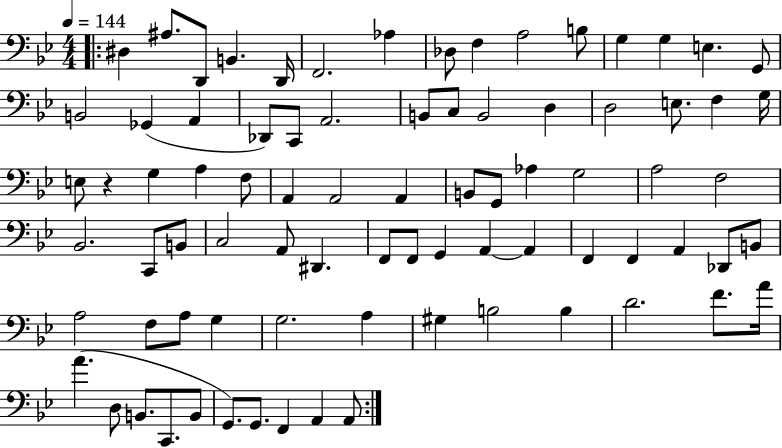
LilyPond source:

{
  \clef bass
  \numericTimeSignature
  \time 4/4
  \key bes \major
  \tempo 4 = 144
  \repeat volta 2 { \bar ".|:" dis4 ais8. d,8 b,4. d,16 | f,2. aes4 | des8 f4 a2 b8 | g4 g4 e4. g,8 | \break b,2 ges,4( a,4 | des,8) c,8 a,2. | b,8 c8 b,2 d4 | d2 e8. f4 g16 | \break e8 r4 g4 a4 f8 | a,4 a,2 a,4 | b,8 g,8 aes4 g2 | a2 f2 | \break bes,2. c,8 b,8 | c2 a,8 dis,4. | f,8 f,8 g,4 a,4~ a,4 | f,4 f,4 a,4 des,8 b,8 | \break a2 f8 a8 g4 | g2. a4 | gis4 b2 b4 | d'2. f'8. a'16 | \break a'4.( d8 b,8. c,8. b,8 | g,8.) g,8. f,4 a,4 a,8 | }
}